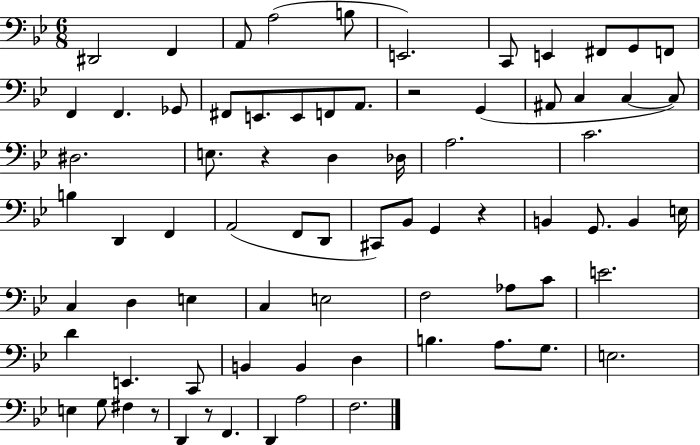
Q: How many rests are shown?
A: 5